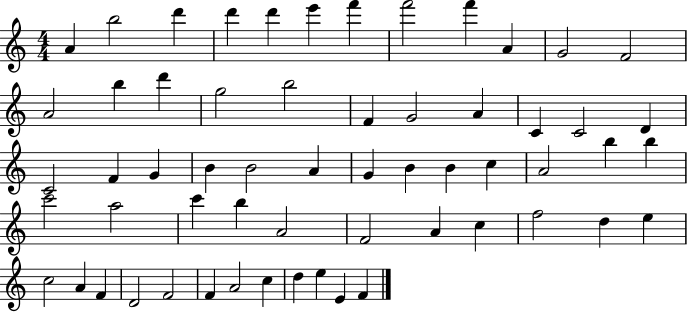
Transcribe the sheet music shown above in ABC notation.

X:1
T:
M:4/4
L:1/8
K:C
A2 b4 d'2 | d'2 d'2 e'2 f'2 | f'4 f'2 A2 | G4 F4 |
A4 b2 d'2 | g4 b4 | F2 G4 A2 | C2 C4 D2 |
C4 F2 G2 | B2 B4 A2 | G2 B2 B2 c2 | A4 b2 b2 |
c'4 a4 | c'2 b2 A4 | F4 A2 c2 | f4 d2 e2 |
c4 A2 F2 | D4 F4 | F2 A4 c2 | d2 e2 E2 F2 |]